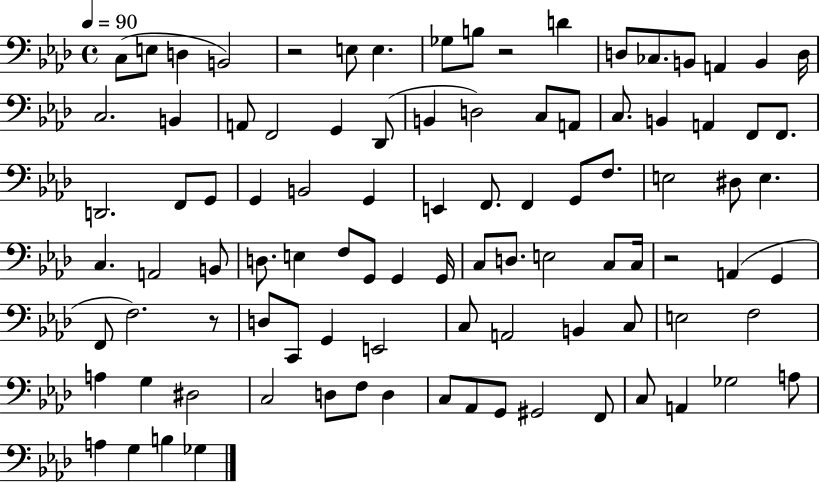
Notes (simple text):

C3/e E3/e D3/q B2/h R/h E3/e E3/q. Gb3/e B3/e R/h D4/q D3/e Cb3/e. B2/e A2/q B2/q D3/s C3/h. B2/q A2/e F2/h G2/q Db2/e B2/q D3/h C3/e A2/e C3/e. B2/q A2/q F2/e F2/e. D2/h. F2/e G2/e G2/q B2/h G2/q E2/q F2/e. F2/q G2/e F3/e. E3/h D#3/e E3/q. C3/q. A2/h B2/e D3/e. E3/q F3/e G2/e G2/q G2/s C3/e D3/e. E3/h C3/e C3/s R/h A2/q G2/q F2/e F3/h. R/e D3/e C2/e G2/q E2/h C3/e A2/h B2/q C3/e E3/h F3/h A3/q G3/q D#3/h C3/h D3/e F3/e D3/q C3/e Ab2/e G2/e G#2/h F2/e C3/e A2/q Gb3/h A3/e A3/q G3/q B3/q Gb3/q